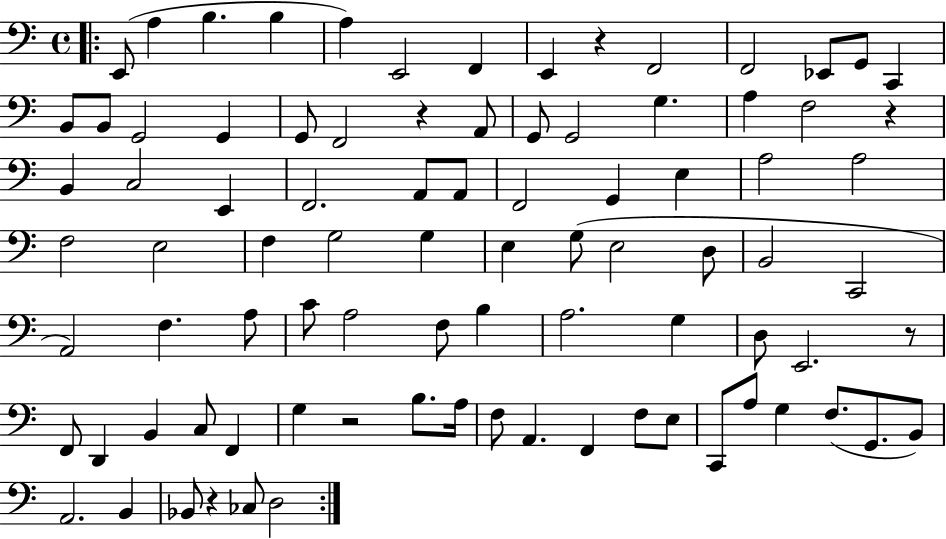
X:1
T:
M:C
L:1/8
K:C clef=bass
|: (E,, A,2 B,3 B,2 | A,2) E,,4 F,,2 | E,,2 z2 F,,4 | F,,4 _E,, G,, C,,2 |
B,, B,, G,,4 G,,2 | G,, F,,4 z2 A,, | G,, G,,4 G,3 | A,2 F,4 z2 |
B,,2 C,4 E,,2 | F,,6 A,, A,, | F,,4 G,,2 E,2 | A,4 A,4 |
F,4 E,4 | F,2 G,4 G,2 | E,2 (G, E,4 D, | B,,4 C,,4 |
A,,4) F,3 A, | C A,4 F, B,2 | A,6 G,2 | D, E,,6 z |
F,, D,,2 B,,2 C, F,,2 | G,2 z4 B,3/2 A,/2 | F, A,,3 F,,2 F, E, | C,, A, G,2 (F,3/2 G,,3/2 B,,) |
A,,6 B,,2 | _B,, z2 _C, D,4 :|